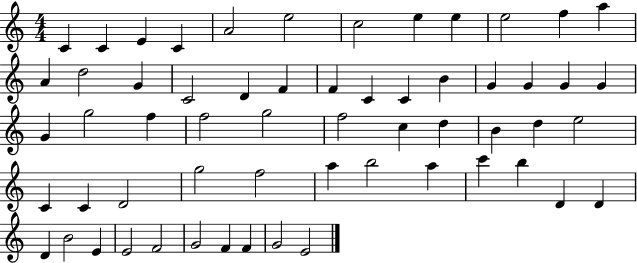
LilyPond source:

{
  \clef treble
  \numericTimeSignature
  \time 4/4
  \key c \major
  c'4 c'4 e'4 c'4 | a'2 e''2 | c''2 e''4 e''4 | e''2 f''4 a''4 | \break a'4 d''2 g'4 | c'2 d'4 f'4 | f'4 c'4 c'4 b'4 | g'4 g'4 g'4 g'4 | \break g'4 g''2 f''4 | f''2 g''2 | f''2 c''4 d''4 | b'4 d''4 e''2 | \break c'4 c'4 d'2 | g''2 f''2 | a''4 b''2 a''4 | c'''4 b''4 d'4 d'4 | \break d'4 b'2 e'4 | e'2 f'2 | g'2 f'4 f'4 | g'2 e'2 | \break \bar "|."
}